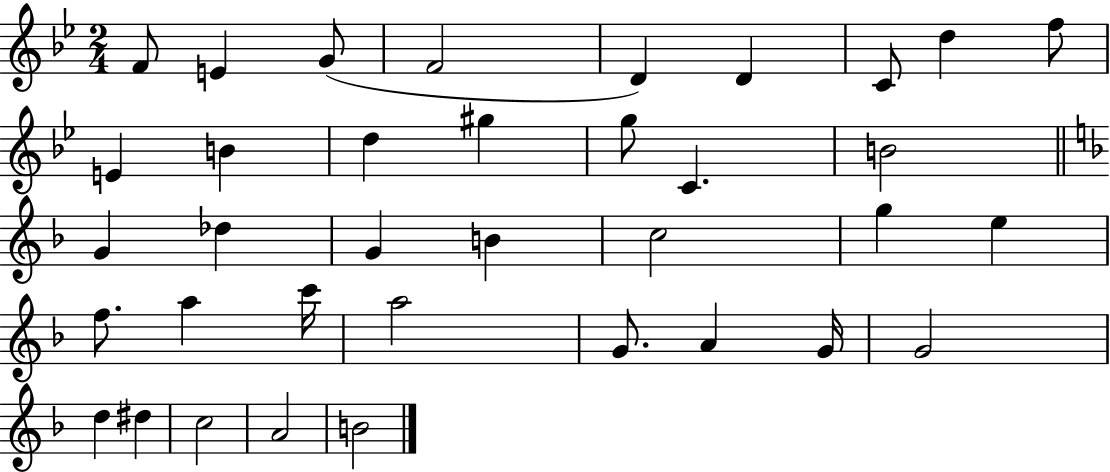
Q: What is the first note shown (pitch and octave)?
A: F4